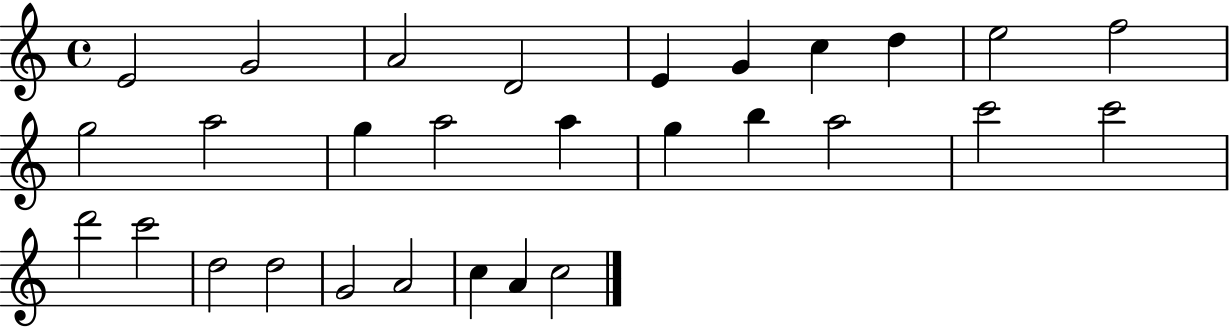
E4/h G4/h A4/h D4/h E4/q G4/q C5/q D5/q E5/h F5/h G5/h A5/h G5/q A5/h A5/q G5/q B5/q A5/h C6/h C6/h D6/h C6/h D5/h D5/h G4/h A4/h C5/q A4/q C5/h